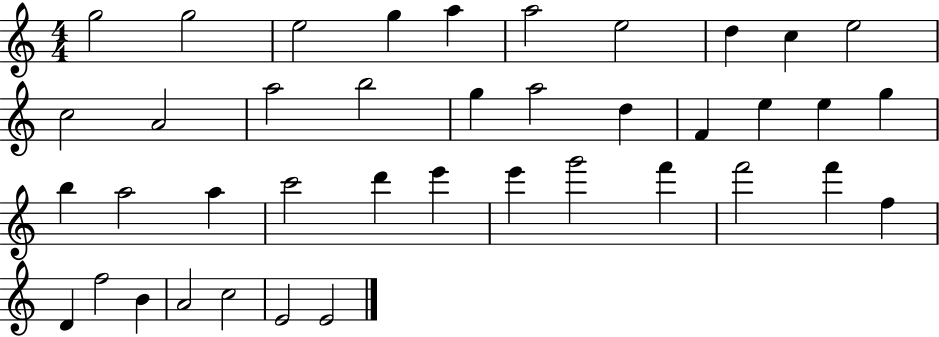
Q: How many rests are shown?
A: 0